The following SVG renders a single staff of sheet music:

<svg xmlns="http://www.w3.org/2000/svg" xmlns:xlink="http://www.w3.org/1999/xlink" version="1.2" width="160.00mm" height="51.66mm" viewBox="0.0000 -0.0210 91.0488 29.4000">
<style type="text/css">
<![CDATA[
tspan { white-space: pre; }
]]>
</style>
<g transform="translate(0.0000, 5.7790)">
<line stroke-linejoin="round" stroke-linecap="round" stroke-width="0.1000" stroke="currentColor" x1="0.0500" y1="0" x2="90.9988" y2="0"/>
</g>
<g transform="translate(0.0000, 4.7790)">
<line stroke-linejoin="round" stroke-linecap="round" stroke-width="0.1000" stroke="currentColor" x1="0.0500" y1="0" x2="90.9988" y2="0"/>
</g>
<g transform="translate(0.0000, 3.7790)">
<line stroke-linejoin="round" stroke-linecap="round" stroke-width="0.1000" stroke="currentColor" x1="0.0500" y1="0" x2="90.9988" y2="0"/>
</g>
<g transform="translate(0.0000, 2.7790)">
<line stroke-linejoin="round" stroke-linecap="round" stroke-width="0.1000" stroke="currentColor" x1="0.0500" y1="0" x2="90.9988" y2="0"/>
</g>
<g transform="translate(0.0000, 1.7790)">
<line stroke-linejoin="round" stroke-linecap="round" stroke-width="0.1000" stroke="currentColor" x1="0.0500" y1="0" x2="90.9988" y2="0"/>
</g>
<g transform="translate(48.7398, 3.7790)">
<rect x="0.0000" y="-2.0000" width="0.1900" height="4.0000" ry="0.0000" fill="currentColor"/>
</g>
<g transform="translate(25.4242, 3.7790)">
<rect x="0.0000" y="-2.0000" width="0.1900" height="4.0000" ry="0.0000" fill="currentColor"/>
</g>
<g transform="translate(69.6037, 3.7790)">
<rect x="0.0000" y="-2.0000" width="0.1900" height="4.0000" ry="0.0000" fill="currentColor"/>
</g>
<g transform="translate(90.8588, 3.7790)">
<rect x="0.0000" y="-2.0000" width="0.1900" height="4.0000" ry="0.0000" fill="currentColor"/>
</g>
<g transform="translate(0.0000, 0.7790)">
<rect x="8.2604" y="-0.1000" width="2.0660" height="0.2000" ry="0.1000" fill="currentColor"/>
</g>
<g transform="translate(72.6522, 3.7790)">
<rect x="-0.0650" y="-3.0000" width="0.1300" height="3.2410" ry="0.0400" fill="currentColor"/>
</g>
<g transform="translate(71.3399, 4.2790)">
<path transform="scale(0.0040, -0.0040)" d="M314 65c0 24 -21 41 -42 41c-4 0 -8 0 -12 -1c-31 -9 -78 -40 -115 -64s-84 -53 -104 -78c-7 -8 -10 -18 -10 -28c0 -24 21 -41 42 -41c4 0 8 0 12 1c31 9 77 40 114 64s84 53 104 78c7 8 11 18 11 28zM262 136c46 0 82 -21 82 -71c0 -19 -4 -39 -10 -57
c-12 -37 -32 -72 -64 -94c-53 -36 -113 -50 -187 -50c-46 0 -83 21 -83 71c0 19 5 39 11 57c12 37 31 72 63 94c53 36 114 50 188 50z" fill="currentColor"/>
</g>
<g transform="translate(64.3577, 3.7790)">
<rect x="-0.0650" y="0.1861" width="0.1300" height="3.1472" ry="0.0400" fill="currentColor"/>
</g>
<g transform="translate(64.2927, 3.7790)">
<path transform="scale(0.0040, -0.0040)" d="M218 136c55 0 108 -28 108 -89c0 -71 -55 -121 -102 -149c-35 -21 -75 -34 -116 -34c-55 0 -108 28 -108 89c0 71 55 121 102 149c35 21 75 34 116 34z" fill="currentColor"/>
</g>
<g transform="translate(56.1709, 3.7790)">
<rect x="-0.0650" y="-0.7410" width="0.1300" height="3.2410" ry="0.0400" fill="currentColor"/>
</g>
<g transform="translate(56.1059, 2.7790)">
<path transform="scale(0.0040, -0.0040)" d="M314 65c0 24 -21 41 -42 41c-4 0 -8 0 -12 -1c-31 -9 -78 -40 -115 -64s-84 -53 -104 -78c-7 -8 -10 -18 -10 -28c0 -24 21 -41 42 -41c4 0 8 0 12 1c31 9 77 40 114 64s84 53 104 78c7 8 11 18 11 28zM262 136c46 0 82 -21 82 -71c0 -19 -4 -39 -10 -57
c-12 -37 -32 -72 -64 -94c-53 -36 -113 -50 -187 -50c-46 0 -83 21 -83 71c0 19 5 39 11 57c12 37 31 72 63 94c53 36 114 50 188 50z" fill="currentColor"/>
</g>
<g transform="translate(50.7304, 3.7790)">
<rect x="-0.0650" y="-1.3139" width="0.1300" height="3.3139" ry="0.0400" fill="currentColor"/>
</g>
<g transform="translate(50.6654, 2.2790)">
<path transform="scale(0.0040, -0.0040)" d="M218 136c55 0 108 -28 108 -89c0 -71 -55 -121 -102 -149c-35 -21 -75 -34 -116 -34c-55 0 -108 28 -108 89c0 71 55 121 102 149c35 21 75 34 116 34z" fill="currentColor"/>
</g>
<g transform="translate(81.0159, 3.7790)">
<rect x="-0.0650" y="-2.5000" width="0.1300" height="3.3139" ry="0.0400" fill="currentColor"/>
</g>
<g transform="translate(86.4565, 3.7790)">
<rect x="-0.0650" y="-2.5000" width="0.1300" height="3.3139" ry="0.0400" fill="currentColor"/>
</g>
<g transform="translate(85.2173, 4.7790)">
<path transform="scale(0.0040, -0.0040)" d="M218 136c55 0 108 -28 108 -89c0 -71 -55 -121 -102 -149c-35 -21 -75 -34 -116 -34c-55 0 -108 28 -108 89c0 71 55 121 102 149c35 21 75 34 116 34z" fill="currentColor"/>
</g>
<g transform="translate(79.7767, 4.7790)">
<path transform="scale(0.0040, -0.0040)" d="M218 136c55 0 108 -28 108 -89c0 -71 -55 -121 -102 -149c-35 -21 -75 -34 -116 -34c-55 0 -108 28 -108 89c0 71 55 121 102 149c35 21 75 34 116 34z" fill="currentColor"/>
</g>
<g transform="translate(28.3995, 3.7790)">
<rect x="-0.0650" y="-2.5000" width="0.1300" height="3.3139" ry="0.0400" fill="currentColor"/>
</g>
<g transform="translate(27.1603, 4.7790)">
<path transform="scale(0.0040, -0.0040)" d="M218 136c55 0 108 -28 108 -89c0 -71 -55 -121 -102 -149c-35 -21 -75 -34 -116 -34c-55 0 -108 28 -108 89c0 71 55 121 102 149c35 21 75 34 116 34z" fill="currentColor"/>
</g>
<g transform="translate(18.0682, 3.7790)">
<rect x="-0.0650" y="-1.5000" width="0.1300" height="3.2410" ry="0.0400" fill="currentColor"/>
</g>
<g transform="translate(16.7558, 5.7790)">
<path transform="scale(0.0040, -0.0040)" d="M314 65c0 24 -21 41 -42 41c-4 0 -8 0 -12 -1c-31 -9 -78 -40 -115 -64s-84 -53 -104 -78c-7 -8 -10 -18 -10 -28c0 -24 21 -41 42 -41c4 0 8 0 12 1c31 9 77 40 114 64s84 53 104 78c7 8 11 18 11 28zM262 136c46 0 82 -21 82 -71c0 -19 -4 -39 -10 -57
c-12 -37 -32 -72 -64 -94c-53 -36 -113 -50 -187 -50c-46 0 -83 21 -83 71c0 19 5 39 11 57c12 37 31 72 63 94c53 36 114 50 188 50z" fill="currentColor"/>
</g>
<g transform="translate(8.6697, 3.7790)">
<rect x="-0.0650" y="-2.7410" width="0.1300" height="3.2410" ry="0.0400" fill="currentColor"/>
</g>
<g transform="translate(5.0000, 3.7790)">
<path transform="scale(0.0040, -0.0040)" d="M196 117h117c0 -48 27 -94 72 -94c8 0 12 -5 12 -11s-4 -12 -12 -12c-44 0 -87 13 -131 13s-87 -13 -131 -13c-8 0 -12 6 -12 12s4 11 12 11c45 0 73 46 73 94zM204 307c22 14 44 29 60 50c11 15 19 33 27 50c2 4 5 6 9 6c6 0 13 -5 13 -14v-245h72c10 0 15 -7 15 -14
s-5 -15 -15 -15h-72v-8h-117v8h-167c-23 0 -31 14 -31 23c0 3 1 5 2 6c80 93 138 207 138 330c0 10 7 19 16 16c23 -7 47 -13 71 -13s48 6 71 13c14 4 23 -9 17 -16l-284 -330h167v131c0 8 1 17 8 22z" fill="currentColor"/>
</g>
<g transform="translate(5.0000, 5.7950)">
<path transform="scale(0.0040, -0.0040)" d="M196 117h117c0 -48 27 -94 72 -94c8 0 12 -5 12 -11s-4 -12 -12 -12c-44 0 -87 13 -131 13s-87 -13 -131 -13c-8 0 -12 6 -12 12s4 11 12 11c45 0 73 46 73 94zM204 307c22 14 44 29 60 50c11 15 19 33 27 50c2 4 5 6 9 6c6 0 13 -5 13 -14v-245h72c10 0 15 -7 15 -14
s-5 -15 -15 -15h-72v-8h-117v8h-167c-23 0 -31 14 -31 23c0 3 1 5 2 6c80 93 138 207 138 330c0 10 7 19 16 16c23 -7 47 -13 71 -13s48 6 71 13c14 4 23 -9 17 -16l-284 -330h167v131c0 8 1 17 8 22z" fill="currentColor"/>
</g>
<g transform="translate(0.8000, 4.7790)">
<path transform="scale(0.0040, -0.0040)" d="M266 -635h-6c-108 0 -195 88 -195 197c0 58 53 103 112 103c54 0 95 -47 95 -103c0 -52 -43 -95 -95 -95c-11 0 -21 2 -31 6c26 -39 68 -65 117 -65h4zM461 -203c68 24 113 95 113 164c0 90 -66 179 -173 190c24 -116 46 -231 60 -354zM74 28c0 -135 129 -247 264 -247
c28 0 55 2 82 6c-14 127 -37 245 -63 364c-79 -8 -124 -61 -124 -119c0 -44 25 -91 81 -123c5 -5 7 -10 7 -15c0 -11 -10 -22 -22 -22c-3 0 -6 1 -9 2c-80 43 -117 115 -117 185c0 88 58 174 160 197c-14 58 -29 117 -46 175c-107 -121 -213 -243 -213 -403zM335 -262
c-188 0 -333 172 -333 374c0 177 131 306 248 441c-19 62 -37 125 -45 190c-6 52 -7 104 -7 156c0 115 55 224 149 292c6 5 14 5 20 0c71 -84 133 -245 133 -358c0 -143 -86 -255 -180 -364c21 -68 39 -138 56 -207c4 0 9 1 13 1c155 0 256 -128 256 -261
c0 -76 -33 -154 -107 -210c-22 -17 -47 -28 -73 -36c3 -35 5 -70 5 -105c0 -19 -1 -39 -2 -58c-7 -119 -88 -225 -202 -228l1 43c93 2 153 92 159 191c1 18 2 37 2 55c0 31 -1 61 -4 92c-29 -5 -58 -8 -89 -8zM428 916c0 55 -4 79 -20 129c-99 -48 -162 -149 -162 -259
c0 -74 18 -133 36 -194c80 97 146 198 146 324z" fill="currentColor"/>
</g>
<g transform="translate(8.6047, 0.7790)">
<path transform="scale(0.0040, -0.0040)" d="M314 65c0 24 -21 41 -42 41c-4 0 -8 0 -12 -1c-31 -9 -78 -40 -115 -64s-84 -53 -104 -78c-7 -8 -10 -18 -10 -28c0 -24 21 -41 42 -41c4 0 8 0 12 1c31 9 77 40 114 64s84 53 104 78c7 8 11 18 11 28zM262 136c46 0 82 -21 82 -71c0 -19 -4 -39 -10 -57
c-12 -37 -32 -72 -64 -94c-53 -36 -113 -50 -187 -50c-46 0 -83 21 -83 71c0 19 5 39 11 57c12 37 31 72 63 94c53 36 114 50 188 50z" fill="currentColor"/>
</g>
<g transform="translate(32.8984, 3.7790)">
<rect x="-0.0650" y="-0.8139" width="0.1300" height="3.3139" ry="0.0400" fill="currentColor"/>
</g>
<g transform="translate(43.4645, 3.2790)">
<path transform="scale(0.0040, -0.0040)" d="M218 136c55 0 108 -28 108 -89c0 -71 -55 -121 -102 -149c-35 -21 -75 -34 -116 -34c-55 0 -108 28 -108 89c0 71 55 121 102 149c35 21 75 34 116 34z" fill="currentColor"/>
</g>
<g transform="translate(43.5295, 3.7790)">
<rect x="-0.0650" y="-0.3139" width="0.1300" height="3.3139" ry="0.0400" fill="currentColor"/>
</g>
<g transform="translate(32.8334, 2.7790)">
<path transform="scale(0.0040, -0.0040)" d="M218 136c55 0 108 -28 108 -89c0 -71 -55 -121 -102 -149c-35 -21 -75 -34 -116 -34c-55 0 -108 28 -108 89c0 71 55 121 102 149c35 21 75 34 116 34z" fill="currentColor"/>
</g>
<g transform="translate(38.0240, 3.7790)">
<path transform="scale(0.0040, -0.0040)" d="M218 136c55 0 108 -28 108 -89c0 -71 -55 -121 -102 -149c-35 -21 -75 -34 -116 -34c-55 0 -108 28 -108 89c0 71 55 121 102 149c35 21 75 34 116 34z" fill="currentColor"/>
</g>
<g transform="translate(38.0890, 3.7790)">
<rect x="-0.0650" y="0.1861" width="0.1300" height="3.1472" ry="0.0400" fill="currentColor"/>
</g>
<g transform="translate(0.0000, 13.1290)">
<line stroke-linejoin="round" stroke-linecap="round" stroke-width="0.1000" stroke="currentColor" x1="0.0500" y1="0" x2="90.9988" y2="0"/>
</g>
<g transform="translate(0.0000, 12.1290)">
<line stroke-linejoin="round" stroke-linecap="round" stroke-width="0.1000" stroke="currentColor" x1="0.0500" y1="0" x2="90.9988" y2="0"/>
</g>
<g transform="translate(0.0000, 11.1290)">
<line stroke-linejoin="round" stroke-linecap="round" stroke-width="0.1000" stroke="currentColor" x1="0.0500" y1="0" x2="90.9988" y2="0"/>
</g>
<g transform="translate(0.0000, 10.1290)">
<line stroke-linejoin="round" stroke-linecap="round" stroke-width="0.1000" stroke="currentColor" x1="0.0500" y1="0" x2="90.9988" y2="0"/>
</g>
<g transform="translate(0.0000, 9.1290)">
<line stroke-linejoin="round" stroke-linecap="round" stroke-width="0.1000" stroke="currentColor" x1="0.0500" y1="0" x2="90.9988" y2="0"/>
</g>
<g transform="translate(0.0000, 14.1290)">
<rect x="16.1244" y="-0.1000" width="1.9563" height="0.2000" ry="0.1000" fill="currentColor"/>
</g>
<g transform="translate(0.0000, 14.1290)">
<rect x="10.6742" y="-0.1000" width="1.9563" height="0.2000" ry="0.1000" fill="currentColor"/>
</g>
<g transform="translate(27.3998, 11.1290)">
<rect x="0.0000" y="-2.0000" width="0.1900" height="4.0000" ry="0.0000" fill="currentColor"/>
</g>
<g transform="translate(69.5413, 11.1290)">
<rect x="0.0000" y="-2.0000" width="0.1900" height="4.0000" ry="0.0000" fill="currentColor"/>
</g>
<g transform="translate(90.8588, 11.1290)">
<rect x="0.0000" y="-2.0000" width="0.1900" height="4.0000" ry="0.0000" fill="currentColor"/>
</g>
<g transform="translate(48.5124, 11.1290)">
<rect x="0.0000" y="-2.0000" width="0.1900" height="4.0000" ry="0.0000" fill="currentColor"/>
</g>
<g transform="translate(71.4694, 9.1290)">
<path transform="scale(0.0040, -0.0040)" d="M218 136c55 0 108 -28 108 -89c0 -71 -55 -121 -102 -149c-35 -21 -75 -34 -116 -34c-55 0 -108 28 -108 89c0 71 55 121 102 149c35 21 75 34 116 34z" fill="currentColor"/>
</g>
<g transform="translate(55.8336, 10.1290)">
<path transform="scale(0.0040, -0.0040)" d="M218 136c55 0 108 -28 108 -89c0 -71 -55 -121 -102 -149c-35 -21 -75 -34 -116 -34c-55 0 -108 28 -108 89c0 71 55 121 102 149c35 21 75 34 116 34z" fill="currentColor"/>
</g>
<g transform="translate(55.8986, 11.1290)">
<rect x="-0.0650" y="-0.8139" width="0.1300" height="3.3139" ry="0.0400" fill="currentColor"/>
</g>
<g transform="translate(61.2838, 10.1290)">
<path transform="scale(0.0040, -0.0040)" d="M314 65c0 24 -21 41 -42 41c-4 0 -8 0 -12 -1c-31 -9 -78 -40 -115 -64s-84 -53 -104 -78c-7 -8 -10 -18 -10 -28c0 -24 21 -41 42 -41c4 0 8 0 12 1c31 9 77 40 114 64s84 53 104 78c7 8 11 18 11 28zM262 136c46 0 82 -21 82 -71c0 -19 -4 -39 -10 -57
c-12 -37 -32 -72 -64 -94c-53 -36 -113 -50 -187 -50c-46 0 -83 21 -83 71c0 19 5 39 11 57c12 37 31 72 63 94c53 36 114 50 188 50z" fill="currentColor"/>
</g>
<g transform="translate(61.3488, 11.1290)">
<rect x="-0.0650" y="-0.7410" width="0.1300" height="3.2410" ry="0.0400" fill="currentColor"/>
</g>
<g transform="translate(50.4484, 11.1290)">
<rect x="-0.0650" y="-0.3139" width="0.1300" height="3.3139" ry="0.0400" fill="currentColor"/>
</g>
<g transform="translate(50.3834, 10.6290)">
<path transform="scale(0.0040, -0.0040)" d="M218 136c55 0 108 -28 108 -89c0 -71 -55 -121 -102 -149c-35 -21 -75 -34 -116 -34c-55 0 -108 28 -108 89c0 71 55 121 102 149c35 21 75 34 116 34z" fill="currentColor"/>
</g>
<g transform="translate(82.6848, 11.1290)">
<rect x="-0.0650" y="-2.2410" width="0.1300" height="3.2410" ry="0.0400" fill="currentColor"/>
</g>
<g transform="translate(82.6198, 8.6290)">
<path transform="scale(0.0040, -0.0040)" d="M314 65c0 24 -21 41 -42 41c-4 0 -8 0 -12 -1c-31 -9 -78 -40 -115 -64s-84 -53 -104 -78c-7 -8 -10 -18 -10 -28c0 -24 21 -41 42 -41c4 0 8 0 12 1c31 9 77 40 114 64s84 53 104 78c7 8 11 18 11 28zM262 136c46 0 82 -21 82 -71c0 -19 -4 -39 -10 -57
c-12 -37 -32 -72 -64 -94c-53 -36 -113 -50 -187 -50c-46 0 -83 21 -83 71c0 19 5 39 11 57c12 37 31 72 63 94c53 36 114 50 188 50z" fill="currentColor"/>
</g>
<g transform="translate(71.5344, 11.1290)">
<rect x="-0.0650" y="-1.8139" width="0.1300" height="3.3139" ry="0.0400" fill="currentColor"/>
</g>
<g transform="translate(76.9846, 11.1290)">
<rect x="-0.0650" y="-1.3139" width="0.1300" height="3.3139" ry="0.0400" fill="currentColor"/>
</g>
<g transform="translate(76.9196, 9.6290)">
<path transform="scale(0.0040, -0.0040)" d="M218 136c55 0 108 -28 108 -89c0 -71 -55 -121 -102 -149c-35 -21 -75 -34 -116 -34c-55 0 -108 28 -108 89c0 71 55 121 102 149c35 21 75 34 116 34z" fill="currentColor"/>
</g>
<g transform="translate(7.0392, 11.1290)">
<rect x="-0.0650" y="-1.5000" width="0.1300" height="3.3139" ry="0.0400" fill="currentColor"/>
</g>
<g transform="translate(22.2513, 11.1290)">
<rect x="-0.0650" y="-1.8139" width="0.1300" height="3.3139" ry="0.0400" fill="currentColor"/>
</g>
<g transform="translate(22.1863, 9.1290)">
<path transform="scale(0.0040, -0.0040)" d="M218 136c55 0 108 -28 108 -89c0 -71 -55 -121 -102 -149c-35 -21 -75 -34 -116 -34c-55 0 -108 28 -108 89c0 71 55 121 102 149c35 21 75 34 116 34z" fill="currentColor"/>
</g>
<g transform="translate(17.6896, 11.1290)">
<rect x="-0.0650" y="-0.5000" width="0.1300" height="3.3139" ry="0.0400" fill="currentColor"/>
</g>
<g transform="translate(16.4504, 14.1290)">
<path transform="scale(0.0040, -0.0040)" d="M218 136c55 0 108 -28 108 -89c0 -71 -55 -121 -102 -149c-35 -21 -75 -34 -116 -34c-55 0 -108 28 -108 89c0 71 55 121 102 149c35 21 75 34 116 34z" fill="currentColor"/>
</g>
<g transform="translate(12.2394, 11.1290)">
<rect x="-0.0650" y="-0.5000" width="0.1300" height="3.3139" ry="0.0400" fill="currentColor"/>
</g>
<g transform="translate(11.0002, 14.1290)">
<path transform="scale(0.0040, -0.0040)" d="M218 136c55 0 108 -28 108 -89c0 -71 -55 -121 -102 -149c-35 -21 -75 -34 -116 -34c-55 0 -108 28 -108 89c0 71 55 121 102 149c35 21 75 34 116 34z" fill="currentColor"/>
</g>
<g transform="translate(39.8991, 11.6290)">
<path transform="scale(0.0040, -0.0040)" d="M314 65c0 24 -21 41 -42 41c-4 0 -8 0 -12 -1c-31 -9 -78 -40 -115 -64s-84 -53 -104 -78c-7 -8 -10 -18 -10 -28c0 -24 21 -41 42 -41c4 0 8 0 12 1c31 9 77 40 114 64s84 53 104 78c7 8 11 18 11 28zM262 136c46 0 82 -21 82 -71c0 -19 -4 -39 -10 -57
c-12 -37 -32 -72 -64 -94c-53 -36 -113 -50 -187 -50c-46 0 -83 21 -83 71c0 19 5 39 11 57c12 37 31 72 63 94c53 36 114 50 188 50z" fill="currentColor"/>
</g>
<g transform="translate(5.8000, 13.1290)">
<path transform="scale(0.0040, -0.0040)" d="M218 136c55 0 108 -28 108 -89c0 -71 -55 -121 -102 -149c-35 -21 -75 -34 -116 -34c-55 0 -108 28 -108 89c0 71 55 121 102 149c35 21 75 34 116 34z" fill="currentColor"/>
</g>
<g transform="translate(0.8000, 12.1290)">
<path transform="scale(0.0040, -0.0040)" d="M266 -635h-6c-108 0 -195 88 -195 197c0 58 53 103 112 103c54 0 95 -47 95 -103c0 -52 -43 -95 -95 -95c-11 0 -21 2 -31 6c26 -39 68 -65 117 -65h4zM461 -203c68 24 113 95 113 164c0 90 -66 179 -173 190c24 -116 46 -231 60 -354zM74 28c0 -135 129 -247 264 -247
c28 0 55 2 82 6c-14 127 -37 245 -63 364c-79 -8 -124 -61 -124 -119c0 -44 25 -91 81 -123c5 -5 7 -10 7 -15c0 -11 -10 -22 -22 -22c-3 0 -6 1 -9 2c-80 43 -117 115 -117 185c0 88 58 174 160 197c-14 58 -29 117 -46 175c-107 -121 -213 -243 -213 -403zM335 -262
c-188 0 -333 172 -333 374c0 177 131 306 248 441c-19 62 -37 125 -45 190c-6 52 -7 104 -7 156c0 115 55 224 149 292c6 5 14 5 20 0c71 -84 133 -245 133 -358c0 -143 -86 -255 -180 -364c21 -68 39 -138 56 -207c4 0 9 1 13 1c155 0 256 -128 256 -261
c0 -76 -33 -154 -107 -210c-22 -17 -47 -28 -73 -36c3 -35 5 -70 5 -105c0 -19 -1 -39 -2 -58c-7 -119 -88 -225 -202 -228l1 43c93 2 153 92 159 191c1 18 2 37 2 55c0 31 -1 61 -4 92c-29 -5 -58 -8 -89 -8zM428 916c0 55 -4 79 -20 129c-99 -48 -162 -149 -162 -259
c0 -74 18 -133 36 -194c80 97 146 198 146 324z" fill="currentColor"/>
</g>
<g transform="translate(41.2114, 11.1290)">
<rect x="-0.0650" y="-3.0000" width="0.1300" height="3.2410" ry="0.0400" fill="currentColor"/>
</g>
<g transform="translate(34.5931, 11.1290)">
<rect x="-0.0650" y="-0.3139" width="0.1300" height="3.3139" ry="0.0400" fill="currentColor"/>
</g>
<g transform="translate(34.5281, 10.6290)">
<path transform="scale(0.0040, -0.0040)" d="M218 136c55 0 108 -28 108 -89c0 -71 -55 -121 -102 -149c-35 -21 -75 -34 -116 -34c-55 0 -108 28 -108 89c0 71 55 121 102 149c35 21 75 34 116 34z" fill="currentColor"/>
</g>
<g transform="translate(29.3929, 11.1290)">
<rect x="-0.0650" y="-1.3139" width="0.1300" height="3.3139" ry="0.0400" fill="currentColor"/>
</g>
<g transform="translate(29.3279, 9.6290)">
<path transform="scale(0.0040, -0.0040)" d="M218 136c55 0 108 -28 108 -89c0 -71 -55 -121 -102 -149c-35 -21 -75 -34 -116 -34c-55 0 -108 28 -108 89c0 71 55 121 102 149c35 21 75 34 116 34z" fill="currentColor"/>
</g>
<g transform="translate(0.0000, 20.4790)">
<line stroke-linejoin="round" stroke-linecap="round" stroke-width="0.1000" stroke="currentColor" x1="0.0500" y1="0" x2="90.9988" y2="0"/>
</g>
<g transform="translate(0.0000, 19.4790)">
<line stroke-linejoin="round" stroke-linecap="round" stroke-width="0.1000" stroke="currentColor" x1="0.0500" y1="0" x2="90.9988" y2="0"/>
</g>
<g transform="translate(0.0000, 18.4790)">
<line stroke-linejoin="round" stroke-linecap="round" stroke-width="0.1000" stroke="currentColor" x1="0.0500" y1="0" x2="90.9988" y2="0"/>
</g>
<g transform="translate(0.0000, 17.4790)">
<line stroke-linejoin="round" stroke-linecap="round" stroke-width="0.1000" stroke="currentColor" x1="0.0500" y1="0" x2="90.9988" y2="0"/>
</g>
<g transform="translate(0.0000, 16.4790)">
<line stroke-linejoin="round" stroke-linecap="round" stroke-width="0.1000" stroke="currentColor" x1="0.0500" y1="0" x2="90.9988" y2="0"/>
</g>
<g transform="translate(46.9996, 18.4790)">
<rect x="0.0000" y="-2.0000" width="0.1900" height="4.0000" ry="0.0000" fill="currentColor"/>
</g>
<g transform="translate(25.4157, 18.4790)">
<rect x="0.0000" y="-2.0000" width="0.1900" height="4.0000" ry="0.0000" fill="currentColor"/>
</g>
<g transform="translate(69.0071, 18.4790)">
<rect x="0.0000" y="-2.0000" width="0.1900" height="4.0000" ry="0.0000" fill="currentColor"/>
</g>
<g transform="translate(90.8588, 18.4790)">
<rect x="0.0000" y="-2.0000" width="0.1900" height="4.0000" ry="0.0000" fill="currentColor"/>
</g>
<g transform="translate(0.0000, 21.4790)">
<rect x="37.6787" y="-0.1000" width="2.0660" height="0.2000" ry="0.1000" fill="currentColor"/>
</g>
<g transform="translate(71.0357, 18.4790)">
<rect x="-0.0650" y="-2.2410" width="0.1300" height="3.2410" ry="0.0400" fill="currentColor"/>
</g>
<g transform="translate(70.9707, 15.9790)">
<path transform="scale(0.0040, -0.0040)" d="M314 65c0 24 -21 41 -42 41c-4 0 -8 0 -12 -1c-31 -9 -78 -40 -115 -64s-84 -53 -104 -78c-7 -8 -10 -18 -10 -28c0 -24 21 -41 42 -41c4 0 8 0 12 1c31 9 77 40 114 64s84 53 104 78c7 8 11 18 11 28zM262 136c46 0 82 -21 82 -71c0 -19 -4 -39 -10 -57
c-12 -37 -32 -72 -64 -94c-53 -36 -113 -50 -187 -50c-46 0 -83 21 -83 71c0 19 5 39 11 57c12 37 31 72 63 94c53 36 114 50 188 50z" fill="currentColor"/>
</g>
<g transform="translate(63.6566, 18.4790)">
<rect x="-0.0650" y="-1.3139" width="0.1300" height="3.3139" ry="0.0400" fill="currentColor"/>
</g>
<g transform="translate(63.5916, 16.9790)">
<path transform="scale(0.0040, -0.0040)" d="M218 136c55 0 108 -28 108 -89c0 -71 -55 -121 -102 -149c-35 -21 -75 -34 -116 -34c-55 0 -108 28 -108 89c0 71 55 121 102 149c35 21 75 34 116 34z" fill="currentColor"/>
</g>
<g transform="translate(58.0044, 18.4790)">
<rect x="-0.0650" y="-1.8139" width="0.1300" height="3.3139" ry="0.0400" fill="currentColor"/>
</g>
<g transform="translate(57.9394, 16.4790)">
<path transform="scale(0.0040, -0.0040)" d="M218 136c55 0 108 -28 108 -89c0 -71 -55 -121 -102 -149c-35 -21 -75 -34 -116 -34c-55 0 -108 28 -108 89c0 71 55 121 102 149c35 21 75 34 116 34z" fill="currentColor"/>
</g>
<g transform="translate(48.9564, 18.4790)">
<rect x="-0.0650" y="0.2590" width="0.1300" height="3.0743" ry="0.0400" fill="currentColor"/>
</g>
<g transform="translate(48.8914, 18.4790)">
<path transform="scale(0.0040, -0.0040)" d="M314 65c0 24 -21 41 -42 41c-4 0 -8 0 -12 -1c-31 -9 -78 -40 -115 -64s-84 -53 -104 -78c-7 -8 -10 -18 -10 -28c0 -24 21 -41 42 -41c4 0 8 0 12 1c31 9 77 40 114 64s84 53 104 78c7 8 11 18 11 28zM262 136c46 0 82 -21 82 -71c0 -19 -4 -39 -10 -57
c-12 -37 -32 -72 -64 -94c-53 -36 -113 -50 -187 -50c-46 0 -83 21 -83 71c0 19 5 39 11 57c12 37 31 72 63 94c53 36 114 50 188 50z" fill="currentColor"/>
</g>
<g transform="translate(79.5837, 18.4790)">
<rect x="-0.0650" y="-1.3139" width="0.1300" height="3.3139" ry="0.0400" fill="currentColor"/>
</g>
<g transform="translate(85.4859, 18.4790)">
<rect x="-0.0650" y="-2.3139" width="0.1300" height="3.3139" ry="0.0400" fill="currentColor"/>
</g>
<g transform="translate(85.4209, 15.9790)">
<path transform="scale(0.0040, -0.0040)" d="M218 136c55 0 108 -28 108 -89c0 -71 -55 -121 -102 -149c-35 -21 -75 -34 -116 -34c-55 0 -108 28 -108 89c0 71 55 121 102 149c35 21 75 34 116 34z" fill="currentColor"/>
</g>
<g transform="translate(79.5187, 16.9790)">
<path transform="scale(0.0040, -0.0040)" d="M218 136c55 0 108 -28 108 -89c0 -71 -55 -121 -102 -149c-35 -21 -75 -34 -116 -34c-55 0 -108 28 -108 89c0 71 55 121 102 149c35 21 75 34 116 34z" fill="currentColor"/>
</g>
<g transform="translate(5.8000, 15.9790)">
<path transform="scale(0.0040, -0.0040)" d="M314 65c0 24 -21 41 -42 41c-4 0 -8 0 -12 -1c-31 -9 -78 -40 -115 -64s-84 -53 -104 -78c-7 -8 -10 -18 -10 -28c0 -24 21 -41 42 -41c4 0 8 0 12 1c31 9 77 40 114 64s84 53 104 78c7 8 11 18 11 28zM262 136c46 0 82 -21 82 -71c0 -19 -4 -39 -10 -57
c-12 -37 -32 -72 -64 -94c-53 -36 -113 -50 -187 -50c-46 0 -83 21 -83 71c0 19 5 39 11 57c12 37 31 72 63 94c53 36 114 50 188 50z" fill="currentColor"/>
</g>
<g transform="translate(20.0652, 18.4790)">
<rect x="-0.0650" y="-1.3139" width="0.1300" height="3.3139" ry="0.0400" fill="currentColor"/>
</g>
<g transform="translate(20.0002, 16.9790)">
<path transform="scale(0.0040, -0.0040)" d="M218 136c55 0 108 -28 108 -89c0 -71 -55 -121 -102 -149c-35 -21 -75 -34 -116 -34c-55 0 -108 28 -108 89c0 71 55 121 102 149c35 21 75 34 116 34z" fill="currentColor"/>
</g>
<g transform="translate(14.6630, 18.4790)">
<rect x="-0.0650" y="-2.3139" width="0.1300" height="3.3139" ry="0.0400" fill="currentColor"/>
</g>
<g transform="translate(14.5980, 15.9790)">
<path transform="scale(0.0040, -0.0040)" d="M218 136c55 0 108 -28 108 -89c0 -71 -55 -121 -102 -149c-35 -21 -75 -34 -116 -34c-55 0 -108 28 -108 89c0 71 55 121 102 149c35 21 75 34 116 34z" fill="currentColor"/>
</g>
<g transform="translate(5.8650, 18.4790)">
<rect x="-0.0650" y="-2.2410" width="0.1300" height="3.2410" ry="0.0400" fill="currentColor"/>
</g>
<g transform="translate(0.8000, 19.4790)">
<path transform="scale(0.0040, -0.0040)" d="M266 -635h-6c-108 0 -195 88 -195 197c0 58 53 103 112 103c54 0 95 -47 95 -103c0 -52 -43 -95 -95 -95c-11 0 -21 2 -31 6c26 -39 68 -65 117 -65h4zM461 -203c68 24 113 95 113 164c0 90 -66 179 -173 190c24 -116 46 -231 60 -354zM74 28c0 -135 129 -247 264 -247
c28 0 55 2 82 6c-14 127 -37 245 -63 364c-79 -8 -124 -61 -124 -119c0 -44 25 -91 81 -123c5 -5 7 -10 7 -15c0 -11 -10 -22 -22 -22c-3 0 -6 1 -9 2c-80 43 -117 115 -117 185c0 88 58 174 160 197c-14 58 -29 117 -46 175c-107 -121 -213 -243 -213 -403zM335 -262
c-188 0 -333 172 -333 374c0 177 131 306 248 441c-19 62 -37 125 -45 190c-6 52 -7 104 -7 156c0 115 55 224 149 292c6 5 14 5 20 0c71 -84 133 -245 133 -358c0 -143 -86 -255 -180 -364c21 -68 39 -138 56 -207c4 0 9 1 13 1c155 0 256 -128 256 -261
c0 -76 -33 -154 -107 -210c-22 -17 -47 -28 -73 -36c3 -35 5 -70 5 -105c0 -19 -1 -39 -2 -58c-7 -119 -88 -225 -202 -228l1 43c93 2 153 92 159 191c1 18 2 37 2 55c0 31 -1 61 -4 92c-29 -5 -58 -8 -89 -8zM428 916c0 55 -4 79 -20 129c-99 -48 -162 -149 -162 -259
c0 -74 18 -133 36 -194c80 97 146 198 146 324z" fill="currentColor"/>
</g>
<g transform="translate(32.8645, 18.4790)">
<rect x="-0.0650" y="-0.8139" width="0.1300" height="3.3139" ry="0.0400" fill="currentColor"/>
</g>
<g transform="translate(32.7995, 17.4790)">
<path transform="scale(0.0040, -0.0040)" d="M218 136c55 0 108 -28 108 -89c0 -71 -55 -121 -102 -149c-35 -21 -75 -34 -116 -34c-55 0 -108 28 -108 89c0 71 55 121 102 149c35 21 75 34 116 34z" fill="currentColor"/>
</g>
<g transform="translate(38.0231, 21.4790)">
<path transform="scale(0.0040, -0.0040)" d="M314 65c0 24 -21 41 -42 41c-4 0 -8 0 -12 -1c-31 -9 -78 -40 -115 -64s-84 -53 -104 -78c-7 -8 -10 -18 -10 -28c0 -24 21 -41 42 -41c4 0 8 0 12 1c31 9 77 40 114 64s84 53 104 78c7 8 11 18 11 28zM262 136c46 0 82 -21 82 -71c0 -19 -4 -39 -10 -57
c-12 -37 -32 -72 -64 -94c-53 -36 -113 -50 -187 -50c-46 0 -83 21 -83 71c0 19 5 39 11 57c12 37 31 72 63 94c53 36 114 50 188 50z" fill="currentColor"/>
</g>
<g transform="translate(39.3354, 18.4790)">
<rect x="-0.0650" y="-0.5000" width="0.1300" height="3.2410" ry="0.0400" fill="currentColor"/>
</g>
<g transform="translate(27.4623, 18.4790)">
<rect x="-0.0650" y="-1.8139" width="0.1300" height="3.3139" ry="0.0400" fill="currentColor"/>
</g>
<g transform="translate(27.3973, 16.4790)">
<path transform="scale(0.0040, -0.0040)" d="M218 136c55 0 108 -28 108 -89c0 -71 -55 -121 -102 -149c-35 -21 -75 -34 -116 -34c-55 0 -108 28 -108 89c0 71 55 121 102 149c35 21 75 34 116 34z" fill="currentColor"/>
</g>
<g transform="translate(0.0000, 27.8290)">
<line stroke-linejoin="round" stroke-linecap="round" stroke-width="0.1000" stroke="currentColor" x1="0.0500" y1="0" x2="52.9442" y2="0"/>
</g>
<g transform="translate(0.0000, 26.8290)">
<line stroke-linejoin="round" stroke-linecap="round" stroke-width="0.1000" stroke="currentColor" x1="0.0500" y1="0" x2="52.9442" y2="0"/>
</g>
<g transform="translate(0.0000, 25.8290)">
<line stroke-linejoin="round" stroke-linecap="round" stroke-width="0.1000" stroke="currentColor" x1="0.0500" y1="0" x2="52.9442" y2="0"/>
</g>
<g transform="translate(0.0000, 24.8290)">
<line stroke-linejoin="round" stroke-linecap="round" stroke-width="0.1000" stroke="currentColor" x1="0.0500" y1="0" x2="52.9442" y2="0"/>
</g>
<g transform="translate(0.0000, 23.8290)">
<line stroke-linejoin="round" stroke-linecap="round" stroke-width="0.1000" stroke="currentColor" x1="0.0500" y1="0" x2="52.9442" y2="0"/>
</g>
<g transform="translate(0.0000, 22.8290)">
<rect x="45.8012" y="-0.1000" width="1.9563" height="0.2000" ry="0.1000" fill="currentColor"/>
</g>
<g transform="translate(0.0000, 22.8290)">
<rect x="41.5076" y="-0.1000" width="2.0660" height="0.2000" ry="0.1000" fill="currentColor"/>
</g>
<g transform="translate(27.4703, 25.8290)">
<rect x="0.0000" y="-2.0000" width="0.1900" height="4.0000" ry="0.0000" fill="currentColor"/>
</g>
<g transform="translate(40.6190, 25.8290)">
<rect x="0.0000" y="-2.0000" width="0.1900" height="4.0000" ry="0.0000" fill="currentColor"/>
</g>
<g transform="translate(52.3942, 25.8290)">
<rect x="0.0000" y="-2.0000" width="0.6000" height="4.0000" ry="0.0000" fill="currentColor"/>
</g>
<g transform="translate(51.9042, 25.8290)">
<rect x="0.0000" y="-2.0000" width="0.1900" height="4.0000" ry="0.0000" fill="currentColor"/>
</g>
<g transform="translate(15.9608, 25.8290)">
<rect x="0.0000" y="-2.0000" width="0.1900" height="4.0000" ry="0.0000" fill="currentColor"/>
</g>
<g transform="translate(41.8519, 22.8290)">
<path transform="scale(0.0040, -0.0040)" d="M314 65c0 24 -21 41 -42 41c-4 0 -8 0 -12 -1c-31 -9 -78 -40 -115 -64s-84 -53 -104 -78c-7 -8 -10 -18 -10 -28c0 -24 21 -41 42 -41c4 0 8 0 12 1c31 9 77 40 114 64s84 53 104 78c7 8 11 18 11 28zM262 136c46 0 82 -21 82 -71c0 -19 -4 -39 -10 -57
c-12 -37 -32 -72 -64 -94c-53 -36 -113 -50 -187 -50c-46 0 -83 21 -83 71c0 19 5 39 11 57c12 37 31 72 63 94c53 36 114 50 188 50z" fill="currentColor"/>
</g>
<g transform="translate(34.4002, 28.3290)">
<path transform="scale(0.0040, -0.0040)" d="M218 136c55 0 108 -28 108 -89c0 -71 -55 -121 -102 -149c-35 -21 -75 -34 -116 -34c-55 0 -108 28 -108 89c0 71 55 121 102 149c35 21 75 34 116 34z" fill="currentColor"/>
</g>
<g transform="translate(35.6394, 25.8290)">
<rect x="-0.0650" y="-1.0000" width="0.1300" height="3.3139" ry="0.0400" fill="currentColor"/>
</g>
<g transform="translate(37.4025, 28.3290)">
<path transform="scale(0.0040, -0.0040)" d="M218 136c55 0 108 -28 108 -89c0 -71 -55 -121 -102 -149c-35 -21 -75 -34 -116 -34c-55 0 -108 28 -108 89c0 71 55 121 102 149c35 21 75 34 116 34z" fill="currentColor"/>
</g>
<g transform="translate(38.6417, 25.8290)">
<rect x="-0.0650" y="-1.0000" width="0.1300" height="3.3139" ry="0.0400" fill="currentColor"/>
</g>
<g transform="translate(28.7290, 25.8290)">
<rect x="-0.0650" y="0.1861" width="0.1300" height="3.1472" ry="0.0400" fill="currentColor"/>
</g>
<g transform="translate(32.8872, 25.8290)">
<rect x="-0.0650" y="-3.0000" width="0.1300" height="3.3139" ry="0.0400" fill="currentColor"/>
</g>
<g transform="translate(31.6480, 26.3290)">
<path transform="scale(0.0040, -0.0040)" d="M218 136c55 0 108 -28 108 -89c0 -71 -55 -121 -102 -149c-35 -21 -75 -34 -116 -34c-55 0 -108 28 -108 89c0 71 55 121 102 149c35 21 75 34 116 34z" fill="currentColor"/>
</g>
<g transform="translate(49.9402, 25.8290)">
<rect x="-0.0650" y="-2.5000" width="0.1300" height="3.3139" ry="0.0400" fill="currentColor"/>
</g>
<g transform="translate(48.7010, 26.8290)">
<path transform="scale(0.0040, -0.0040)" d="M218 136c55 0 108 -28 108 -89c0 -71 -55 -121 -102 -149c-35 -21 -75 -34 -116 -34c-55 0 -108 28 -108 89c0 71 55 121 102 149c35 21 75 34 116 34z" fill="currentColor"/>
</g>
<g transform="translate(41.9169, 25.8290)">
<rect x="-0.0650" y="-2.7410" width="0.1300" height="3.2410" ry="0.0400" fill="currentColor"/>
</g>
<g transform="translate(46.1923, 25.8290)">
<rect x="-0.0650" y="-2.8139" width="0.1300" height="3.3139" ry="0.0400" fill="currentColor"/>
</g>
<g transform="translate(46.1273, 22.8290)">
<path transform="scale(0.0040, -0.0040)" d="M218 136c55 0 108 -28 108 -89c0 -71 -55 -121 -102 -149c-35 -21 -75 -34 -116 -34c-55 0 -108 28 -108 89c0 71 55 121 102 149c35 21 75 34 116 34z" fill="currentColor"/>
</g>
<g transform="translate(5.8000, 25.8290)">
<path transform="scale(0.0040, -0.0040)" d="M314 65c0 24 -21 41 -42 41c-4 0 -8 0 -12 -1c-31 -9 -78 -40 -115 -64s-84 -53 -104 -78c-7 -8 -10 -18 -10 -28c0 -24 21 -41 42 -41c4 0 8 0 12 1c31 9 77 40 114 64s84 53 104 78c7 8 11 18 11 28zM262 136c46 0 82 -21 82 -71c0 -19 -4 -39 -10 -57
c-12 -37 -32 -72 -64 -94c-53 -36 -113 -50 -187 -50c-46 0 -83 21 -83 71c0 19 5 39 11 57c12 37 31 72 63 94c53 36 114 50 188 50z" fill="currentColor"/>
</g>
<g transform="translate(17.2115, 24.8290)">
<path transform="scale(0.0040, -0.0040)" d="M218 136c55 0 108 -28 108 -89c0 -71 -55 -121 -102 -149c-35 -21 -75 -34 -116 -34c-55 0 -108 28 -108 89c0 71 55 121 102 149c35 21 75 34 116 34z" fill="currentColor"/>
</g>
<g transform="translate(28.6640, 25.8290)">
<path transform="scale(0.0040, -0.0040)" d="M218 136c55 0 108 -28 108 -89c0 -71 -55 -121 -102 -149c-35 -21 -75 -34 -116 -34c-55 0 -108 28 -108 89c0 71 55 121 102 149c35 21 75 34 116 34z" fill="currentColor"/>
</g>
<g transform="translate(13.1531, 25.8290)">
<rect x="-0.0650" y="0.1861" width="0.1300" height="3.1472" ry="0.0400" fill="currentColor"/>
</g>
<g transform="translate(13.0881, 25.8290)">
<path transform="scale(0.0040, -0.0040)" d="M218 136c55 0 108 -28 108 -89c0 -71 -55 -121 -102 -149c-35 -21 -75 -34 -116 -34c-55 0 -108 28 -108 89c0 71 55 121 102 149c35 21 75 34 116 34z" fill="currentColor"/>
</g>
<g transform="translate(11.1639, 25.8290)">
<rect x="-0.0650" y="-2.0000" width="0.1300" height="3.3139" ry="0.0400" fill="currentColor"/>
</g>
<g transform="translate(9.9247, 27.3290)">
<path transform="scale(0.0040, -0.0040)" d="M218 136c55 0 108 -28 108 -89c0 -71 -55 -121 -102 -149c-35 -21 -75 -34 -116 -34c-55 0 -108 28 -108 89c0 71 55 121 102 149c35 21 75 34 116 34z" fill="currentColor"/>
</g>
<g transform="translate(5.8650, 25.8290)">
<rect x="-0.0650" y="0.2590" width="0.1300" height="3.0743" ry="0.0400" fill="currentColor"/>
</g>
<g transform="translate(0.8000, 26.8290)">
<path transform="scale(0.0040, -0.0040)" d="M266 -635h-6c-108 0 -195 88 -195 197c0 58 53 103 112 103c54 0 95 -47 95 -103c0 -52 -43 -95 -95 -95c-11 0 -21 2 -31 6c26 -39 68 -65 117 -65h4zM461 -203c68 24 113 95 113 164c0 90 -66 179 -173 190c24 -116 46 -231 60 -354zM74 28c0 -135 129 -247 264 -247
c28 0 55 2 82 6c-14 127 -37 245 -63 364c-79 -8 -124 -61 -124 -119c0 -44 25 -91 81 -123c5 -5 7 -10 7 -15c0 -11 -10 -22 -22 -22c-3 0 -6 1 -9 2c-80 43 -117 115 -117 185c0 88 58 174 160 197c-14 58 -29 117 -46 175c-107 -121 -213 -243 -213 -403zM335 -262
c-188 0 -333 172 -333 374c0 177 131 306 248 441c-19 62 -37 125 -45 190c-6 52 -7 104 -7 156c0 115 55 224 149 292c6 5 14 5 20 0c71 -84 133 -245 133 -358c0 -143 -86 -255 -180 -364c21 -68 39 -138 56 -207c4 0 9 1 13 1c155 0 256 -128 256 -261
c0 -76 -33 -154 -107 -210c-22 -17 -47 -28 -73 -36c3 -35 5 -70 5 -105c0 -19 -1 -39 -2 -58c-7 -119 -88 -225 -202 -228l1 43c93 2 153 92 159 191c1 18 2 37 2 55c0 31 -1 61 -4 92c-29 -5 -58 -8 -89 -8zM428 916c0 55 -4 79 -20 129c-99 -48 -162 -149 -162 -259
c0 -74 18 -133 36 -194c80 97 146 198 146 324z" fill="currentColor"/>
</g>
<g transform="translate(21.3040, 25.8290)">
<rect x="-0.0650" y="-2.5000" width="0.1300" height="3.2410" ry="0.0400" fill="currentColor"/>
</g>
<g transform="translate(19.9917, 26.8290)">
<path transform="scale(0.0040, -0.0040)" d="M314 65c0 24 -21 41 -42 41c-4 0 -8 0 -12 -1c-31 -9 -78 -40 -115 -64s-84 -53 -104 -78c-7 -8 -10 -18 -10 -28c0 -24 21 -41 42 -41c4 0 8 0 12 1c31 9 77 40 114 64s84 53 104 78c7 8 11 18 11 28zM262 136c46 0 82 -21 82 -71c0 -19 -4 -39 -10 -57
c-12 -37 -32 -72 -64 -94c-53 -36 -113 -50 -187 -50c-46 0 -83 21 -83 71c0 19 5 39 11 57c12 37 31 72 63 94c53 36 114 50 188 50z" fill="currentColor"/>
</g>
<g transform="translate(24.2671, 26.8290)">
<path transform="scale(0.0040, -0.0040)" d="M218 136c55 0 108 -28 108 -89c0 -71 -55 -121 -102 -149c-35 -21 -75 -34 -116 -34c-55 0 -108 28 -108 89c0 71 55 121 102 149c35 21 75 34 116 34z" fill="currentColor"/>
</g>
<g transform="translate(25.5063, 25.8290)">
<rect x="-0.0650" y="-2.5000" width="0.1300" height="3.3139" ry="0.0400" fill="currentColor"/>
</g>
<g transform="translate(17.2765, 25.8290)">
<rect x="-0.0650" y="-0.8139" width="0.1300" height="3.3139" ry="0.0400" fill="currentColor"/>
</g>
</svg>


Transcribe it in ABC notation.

X:1
T:
M:4/4
L:1/8
K:C
a4 E4 | G2 d2 B2 c2 | e2 d4 B2 | A4 G2 G2 |
E2 C2 C2 f2 | e2 c2 A4 | c2 d2 d4 | f2 e2 g4 |
g4 g2 e2 | f2 d2 C4 | B4 f2 e2 | g4 e2 g2 |
B4 F2 B2 | d2 G4 G2 | B2 A2 D2 D2 | a4 a2 G2 |]